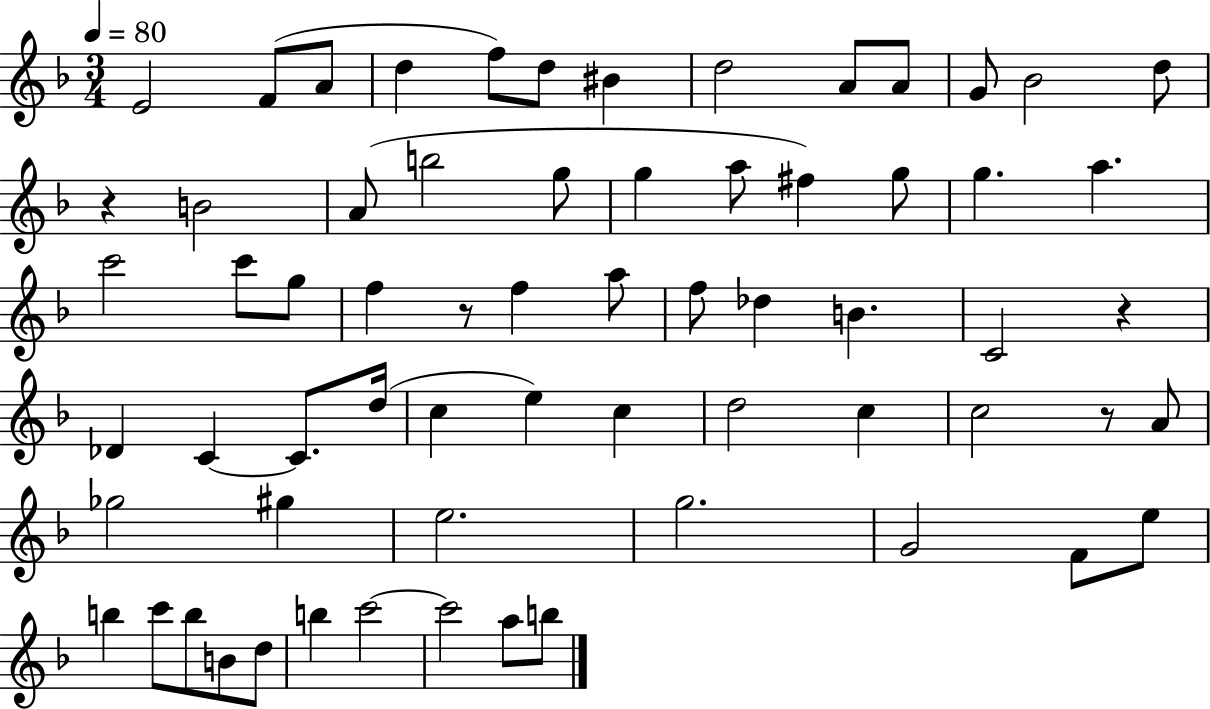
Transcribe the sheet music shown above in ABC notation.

X:1
T:
M:3/4
L:1/8
Q:1/4=80
K:F
E4 (F A | d2 f) d ^B2 | d4 A A | G B4 d |
z2 =B4 | (A =b4 g | g2 a ^f2) g | g3 a3 |
c'4 c' g | f2 z f2 a | f _d2 =B3 | C4 z2 |
_D2 C2- C3/2 (=d/2 | c2 e2) c2 | d4 c2 | c4 z A |
_g4 ^g2 | e6 | g6 | G4 F e |
=b2 c' =b =B d | =b2 c'4- | c'4 a =b |]